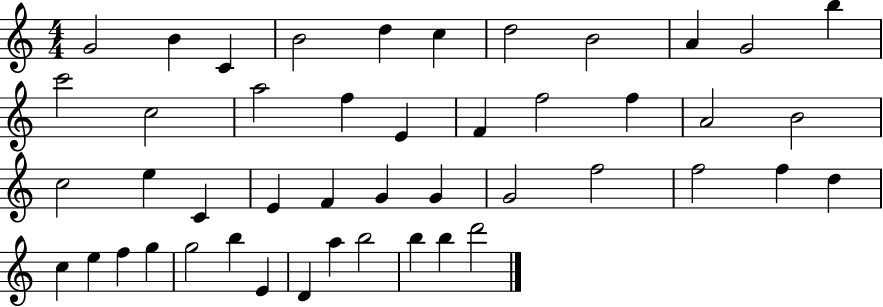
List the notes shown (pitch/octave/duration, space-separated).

G4/h B4/q C4/q B4/h D5/q C5/q D5/h B4/h A4/q G4/h B5/q C6/h C5/h A5/h F5/q E4/q F4/q F5/h F5/q A4/h B4/h C5/h E5/q C4/q E4/q F4/q G4/q G4/q G4/h F5/h F5/h F5/q D5/q C5/q E5/q F5/q G5/q G5/h B5/q E4/q D4/q A5/q B5/h B5/q B5/q D6/h